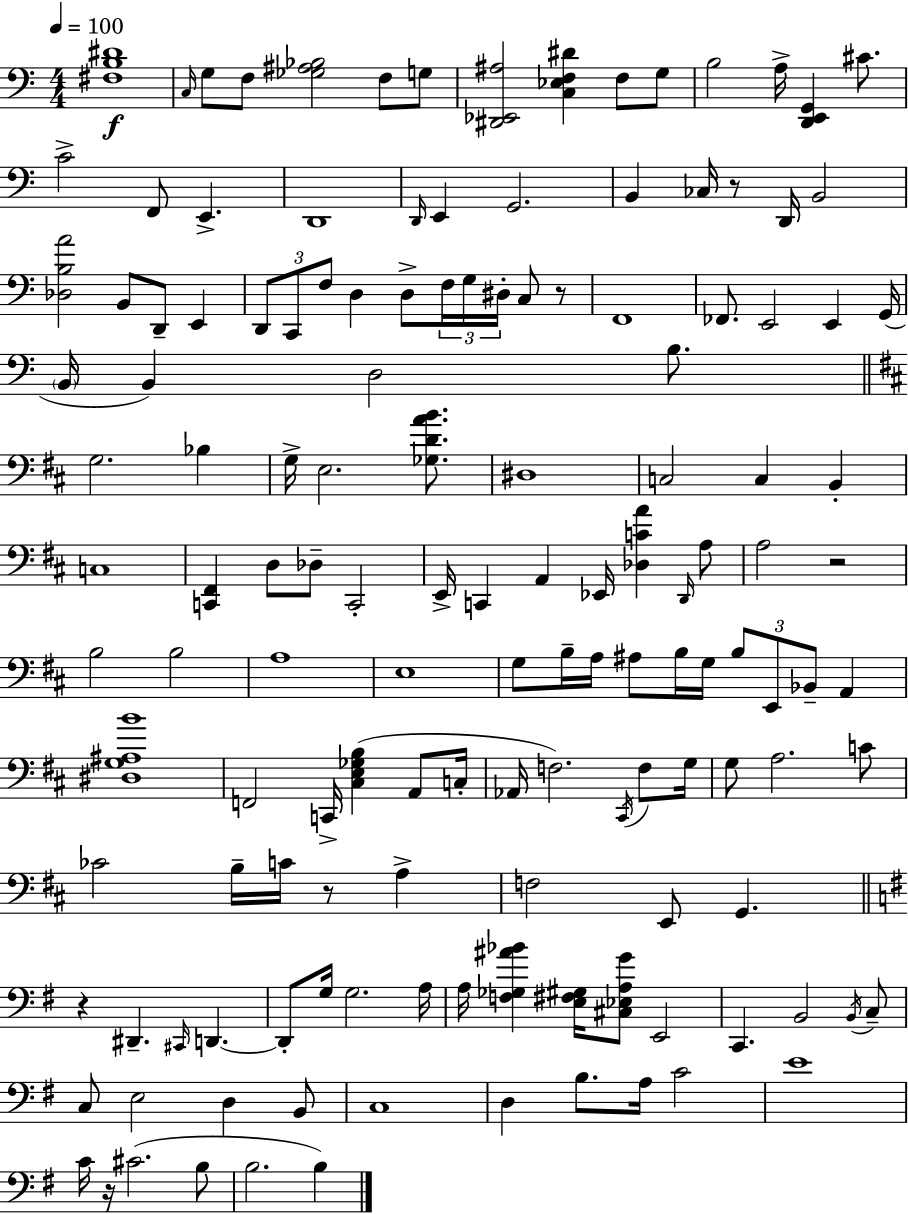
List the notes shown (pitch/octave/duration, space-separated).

[F#3,B3,D#4]/w {C3/s} G3/e F3/e [Gb3,A#3,Bb3]/h F3/e G3/e [D#2,Eb2,A#3]/h [C3,Eb3,F3,D#4]/q F3/e G3/e B3/h A3/s [D2,E2,G2]/q C#4/e. C4/h F2/e E2/q. D2/w {D2/s} E2/q G2/h. B2/q Cb3/s R/e D2/s B2/h [Db3,B3,A4]/h B2/e D2/e E2/q 3(D2/e C2/e F3/e) D3/q D3/e 3(F3/s G3/s D#3/s) C3/e R/e F2/w Fb2/e. E2/h E2/q G2/s B2/s B2/q D3/h B3/e. G3/h. Bb3/q G3/s E3/h. [Gb3,D4,A4,B4]/e. D#3/w C3/h C3/q B2/q C3/w [C2,F#2]/q D3/e Db3/e C2/h E2/s C2/q A2/q Eb2/s [Db3,C4,A4]/q {D2/s} A3/e A3/h R/h B3/h B3/h A3/w E3/w G3/e B3/s A3/s A#3/e B3/s G3/s 3(B3/e E2/e Bb2/e) A2/q [D#3,G3,A#3,B4]/w F2/h C2/s [C#3,E3,Gb3,B3]/q A2/e C3/s Ab2/s F3/h. {C#2/s} F3/e G3/s G3/e A3/h. C4/e Cb4/h B3/s C4/s R/e A3/q F3/h E2/e G2/q. R/q D#2/q. {C#2/s} D2/q. D2/e G3/s G3/h. A3/s A3/s [F3,Gb3,A#4,Bb4]/q [E3,F#3,G#3]/s [C#3,Eb3,A3,G4]/e E2/h C2/q. B2/h {B2/s} C3/e C3/e E3/h D3/q B2/e C3/w D3/q B3/e. A3/s C4/h E4/w C4/s R/s C#4/h. B3/e B3/h. B3/q